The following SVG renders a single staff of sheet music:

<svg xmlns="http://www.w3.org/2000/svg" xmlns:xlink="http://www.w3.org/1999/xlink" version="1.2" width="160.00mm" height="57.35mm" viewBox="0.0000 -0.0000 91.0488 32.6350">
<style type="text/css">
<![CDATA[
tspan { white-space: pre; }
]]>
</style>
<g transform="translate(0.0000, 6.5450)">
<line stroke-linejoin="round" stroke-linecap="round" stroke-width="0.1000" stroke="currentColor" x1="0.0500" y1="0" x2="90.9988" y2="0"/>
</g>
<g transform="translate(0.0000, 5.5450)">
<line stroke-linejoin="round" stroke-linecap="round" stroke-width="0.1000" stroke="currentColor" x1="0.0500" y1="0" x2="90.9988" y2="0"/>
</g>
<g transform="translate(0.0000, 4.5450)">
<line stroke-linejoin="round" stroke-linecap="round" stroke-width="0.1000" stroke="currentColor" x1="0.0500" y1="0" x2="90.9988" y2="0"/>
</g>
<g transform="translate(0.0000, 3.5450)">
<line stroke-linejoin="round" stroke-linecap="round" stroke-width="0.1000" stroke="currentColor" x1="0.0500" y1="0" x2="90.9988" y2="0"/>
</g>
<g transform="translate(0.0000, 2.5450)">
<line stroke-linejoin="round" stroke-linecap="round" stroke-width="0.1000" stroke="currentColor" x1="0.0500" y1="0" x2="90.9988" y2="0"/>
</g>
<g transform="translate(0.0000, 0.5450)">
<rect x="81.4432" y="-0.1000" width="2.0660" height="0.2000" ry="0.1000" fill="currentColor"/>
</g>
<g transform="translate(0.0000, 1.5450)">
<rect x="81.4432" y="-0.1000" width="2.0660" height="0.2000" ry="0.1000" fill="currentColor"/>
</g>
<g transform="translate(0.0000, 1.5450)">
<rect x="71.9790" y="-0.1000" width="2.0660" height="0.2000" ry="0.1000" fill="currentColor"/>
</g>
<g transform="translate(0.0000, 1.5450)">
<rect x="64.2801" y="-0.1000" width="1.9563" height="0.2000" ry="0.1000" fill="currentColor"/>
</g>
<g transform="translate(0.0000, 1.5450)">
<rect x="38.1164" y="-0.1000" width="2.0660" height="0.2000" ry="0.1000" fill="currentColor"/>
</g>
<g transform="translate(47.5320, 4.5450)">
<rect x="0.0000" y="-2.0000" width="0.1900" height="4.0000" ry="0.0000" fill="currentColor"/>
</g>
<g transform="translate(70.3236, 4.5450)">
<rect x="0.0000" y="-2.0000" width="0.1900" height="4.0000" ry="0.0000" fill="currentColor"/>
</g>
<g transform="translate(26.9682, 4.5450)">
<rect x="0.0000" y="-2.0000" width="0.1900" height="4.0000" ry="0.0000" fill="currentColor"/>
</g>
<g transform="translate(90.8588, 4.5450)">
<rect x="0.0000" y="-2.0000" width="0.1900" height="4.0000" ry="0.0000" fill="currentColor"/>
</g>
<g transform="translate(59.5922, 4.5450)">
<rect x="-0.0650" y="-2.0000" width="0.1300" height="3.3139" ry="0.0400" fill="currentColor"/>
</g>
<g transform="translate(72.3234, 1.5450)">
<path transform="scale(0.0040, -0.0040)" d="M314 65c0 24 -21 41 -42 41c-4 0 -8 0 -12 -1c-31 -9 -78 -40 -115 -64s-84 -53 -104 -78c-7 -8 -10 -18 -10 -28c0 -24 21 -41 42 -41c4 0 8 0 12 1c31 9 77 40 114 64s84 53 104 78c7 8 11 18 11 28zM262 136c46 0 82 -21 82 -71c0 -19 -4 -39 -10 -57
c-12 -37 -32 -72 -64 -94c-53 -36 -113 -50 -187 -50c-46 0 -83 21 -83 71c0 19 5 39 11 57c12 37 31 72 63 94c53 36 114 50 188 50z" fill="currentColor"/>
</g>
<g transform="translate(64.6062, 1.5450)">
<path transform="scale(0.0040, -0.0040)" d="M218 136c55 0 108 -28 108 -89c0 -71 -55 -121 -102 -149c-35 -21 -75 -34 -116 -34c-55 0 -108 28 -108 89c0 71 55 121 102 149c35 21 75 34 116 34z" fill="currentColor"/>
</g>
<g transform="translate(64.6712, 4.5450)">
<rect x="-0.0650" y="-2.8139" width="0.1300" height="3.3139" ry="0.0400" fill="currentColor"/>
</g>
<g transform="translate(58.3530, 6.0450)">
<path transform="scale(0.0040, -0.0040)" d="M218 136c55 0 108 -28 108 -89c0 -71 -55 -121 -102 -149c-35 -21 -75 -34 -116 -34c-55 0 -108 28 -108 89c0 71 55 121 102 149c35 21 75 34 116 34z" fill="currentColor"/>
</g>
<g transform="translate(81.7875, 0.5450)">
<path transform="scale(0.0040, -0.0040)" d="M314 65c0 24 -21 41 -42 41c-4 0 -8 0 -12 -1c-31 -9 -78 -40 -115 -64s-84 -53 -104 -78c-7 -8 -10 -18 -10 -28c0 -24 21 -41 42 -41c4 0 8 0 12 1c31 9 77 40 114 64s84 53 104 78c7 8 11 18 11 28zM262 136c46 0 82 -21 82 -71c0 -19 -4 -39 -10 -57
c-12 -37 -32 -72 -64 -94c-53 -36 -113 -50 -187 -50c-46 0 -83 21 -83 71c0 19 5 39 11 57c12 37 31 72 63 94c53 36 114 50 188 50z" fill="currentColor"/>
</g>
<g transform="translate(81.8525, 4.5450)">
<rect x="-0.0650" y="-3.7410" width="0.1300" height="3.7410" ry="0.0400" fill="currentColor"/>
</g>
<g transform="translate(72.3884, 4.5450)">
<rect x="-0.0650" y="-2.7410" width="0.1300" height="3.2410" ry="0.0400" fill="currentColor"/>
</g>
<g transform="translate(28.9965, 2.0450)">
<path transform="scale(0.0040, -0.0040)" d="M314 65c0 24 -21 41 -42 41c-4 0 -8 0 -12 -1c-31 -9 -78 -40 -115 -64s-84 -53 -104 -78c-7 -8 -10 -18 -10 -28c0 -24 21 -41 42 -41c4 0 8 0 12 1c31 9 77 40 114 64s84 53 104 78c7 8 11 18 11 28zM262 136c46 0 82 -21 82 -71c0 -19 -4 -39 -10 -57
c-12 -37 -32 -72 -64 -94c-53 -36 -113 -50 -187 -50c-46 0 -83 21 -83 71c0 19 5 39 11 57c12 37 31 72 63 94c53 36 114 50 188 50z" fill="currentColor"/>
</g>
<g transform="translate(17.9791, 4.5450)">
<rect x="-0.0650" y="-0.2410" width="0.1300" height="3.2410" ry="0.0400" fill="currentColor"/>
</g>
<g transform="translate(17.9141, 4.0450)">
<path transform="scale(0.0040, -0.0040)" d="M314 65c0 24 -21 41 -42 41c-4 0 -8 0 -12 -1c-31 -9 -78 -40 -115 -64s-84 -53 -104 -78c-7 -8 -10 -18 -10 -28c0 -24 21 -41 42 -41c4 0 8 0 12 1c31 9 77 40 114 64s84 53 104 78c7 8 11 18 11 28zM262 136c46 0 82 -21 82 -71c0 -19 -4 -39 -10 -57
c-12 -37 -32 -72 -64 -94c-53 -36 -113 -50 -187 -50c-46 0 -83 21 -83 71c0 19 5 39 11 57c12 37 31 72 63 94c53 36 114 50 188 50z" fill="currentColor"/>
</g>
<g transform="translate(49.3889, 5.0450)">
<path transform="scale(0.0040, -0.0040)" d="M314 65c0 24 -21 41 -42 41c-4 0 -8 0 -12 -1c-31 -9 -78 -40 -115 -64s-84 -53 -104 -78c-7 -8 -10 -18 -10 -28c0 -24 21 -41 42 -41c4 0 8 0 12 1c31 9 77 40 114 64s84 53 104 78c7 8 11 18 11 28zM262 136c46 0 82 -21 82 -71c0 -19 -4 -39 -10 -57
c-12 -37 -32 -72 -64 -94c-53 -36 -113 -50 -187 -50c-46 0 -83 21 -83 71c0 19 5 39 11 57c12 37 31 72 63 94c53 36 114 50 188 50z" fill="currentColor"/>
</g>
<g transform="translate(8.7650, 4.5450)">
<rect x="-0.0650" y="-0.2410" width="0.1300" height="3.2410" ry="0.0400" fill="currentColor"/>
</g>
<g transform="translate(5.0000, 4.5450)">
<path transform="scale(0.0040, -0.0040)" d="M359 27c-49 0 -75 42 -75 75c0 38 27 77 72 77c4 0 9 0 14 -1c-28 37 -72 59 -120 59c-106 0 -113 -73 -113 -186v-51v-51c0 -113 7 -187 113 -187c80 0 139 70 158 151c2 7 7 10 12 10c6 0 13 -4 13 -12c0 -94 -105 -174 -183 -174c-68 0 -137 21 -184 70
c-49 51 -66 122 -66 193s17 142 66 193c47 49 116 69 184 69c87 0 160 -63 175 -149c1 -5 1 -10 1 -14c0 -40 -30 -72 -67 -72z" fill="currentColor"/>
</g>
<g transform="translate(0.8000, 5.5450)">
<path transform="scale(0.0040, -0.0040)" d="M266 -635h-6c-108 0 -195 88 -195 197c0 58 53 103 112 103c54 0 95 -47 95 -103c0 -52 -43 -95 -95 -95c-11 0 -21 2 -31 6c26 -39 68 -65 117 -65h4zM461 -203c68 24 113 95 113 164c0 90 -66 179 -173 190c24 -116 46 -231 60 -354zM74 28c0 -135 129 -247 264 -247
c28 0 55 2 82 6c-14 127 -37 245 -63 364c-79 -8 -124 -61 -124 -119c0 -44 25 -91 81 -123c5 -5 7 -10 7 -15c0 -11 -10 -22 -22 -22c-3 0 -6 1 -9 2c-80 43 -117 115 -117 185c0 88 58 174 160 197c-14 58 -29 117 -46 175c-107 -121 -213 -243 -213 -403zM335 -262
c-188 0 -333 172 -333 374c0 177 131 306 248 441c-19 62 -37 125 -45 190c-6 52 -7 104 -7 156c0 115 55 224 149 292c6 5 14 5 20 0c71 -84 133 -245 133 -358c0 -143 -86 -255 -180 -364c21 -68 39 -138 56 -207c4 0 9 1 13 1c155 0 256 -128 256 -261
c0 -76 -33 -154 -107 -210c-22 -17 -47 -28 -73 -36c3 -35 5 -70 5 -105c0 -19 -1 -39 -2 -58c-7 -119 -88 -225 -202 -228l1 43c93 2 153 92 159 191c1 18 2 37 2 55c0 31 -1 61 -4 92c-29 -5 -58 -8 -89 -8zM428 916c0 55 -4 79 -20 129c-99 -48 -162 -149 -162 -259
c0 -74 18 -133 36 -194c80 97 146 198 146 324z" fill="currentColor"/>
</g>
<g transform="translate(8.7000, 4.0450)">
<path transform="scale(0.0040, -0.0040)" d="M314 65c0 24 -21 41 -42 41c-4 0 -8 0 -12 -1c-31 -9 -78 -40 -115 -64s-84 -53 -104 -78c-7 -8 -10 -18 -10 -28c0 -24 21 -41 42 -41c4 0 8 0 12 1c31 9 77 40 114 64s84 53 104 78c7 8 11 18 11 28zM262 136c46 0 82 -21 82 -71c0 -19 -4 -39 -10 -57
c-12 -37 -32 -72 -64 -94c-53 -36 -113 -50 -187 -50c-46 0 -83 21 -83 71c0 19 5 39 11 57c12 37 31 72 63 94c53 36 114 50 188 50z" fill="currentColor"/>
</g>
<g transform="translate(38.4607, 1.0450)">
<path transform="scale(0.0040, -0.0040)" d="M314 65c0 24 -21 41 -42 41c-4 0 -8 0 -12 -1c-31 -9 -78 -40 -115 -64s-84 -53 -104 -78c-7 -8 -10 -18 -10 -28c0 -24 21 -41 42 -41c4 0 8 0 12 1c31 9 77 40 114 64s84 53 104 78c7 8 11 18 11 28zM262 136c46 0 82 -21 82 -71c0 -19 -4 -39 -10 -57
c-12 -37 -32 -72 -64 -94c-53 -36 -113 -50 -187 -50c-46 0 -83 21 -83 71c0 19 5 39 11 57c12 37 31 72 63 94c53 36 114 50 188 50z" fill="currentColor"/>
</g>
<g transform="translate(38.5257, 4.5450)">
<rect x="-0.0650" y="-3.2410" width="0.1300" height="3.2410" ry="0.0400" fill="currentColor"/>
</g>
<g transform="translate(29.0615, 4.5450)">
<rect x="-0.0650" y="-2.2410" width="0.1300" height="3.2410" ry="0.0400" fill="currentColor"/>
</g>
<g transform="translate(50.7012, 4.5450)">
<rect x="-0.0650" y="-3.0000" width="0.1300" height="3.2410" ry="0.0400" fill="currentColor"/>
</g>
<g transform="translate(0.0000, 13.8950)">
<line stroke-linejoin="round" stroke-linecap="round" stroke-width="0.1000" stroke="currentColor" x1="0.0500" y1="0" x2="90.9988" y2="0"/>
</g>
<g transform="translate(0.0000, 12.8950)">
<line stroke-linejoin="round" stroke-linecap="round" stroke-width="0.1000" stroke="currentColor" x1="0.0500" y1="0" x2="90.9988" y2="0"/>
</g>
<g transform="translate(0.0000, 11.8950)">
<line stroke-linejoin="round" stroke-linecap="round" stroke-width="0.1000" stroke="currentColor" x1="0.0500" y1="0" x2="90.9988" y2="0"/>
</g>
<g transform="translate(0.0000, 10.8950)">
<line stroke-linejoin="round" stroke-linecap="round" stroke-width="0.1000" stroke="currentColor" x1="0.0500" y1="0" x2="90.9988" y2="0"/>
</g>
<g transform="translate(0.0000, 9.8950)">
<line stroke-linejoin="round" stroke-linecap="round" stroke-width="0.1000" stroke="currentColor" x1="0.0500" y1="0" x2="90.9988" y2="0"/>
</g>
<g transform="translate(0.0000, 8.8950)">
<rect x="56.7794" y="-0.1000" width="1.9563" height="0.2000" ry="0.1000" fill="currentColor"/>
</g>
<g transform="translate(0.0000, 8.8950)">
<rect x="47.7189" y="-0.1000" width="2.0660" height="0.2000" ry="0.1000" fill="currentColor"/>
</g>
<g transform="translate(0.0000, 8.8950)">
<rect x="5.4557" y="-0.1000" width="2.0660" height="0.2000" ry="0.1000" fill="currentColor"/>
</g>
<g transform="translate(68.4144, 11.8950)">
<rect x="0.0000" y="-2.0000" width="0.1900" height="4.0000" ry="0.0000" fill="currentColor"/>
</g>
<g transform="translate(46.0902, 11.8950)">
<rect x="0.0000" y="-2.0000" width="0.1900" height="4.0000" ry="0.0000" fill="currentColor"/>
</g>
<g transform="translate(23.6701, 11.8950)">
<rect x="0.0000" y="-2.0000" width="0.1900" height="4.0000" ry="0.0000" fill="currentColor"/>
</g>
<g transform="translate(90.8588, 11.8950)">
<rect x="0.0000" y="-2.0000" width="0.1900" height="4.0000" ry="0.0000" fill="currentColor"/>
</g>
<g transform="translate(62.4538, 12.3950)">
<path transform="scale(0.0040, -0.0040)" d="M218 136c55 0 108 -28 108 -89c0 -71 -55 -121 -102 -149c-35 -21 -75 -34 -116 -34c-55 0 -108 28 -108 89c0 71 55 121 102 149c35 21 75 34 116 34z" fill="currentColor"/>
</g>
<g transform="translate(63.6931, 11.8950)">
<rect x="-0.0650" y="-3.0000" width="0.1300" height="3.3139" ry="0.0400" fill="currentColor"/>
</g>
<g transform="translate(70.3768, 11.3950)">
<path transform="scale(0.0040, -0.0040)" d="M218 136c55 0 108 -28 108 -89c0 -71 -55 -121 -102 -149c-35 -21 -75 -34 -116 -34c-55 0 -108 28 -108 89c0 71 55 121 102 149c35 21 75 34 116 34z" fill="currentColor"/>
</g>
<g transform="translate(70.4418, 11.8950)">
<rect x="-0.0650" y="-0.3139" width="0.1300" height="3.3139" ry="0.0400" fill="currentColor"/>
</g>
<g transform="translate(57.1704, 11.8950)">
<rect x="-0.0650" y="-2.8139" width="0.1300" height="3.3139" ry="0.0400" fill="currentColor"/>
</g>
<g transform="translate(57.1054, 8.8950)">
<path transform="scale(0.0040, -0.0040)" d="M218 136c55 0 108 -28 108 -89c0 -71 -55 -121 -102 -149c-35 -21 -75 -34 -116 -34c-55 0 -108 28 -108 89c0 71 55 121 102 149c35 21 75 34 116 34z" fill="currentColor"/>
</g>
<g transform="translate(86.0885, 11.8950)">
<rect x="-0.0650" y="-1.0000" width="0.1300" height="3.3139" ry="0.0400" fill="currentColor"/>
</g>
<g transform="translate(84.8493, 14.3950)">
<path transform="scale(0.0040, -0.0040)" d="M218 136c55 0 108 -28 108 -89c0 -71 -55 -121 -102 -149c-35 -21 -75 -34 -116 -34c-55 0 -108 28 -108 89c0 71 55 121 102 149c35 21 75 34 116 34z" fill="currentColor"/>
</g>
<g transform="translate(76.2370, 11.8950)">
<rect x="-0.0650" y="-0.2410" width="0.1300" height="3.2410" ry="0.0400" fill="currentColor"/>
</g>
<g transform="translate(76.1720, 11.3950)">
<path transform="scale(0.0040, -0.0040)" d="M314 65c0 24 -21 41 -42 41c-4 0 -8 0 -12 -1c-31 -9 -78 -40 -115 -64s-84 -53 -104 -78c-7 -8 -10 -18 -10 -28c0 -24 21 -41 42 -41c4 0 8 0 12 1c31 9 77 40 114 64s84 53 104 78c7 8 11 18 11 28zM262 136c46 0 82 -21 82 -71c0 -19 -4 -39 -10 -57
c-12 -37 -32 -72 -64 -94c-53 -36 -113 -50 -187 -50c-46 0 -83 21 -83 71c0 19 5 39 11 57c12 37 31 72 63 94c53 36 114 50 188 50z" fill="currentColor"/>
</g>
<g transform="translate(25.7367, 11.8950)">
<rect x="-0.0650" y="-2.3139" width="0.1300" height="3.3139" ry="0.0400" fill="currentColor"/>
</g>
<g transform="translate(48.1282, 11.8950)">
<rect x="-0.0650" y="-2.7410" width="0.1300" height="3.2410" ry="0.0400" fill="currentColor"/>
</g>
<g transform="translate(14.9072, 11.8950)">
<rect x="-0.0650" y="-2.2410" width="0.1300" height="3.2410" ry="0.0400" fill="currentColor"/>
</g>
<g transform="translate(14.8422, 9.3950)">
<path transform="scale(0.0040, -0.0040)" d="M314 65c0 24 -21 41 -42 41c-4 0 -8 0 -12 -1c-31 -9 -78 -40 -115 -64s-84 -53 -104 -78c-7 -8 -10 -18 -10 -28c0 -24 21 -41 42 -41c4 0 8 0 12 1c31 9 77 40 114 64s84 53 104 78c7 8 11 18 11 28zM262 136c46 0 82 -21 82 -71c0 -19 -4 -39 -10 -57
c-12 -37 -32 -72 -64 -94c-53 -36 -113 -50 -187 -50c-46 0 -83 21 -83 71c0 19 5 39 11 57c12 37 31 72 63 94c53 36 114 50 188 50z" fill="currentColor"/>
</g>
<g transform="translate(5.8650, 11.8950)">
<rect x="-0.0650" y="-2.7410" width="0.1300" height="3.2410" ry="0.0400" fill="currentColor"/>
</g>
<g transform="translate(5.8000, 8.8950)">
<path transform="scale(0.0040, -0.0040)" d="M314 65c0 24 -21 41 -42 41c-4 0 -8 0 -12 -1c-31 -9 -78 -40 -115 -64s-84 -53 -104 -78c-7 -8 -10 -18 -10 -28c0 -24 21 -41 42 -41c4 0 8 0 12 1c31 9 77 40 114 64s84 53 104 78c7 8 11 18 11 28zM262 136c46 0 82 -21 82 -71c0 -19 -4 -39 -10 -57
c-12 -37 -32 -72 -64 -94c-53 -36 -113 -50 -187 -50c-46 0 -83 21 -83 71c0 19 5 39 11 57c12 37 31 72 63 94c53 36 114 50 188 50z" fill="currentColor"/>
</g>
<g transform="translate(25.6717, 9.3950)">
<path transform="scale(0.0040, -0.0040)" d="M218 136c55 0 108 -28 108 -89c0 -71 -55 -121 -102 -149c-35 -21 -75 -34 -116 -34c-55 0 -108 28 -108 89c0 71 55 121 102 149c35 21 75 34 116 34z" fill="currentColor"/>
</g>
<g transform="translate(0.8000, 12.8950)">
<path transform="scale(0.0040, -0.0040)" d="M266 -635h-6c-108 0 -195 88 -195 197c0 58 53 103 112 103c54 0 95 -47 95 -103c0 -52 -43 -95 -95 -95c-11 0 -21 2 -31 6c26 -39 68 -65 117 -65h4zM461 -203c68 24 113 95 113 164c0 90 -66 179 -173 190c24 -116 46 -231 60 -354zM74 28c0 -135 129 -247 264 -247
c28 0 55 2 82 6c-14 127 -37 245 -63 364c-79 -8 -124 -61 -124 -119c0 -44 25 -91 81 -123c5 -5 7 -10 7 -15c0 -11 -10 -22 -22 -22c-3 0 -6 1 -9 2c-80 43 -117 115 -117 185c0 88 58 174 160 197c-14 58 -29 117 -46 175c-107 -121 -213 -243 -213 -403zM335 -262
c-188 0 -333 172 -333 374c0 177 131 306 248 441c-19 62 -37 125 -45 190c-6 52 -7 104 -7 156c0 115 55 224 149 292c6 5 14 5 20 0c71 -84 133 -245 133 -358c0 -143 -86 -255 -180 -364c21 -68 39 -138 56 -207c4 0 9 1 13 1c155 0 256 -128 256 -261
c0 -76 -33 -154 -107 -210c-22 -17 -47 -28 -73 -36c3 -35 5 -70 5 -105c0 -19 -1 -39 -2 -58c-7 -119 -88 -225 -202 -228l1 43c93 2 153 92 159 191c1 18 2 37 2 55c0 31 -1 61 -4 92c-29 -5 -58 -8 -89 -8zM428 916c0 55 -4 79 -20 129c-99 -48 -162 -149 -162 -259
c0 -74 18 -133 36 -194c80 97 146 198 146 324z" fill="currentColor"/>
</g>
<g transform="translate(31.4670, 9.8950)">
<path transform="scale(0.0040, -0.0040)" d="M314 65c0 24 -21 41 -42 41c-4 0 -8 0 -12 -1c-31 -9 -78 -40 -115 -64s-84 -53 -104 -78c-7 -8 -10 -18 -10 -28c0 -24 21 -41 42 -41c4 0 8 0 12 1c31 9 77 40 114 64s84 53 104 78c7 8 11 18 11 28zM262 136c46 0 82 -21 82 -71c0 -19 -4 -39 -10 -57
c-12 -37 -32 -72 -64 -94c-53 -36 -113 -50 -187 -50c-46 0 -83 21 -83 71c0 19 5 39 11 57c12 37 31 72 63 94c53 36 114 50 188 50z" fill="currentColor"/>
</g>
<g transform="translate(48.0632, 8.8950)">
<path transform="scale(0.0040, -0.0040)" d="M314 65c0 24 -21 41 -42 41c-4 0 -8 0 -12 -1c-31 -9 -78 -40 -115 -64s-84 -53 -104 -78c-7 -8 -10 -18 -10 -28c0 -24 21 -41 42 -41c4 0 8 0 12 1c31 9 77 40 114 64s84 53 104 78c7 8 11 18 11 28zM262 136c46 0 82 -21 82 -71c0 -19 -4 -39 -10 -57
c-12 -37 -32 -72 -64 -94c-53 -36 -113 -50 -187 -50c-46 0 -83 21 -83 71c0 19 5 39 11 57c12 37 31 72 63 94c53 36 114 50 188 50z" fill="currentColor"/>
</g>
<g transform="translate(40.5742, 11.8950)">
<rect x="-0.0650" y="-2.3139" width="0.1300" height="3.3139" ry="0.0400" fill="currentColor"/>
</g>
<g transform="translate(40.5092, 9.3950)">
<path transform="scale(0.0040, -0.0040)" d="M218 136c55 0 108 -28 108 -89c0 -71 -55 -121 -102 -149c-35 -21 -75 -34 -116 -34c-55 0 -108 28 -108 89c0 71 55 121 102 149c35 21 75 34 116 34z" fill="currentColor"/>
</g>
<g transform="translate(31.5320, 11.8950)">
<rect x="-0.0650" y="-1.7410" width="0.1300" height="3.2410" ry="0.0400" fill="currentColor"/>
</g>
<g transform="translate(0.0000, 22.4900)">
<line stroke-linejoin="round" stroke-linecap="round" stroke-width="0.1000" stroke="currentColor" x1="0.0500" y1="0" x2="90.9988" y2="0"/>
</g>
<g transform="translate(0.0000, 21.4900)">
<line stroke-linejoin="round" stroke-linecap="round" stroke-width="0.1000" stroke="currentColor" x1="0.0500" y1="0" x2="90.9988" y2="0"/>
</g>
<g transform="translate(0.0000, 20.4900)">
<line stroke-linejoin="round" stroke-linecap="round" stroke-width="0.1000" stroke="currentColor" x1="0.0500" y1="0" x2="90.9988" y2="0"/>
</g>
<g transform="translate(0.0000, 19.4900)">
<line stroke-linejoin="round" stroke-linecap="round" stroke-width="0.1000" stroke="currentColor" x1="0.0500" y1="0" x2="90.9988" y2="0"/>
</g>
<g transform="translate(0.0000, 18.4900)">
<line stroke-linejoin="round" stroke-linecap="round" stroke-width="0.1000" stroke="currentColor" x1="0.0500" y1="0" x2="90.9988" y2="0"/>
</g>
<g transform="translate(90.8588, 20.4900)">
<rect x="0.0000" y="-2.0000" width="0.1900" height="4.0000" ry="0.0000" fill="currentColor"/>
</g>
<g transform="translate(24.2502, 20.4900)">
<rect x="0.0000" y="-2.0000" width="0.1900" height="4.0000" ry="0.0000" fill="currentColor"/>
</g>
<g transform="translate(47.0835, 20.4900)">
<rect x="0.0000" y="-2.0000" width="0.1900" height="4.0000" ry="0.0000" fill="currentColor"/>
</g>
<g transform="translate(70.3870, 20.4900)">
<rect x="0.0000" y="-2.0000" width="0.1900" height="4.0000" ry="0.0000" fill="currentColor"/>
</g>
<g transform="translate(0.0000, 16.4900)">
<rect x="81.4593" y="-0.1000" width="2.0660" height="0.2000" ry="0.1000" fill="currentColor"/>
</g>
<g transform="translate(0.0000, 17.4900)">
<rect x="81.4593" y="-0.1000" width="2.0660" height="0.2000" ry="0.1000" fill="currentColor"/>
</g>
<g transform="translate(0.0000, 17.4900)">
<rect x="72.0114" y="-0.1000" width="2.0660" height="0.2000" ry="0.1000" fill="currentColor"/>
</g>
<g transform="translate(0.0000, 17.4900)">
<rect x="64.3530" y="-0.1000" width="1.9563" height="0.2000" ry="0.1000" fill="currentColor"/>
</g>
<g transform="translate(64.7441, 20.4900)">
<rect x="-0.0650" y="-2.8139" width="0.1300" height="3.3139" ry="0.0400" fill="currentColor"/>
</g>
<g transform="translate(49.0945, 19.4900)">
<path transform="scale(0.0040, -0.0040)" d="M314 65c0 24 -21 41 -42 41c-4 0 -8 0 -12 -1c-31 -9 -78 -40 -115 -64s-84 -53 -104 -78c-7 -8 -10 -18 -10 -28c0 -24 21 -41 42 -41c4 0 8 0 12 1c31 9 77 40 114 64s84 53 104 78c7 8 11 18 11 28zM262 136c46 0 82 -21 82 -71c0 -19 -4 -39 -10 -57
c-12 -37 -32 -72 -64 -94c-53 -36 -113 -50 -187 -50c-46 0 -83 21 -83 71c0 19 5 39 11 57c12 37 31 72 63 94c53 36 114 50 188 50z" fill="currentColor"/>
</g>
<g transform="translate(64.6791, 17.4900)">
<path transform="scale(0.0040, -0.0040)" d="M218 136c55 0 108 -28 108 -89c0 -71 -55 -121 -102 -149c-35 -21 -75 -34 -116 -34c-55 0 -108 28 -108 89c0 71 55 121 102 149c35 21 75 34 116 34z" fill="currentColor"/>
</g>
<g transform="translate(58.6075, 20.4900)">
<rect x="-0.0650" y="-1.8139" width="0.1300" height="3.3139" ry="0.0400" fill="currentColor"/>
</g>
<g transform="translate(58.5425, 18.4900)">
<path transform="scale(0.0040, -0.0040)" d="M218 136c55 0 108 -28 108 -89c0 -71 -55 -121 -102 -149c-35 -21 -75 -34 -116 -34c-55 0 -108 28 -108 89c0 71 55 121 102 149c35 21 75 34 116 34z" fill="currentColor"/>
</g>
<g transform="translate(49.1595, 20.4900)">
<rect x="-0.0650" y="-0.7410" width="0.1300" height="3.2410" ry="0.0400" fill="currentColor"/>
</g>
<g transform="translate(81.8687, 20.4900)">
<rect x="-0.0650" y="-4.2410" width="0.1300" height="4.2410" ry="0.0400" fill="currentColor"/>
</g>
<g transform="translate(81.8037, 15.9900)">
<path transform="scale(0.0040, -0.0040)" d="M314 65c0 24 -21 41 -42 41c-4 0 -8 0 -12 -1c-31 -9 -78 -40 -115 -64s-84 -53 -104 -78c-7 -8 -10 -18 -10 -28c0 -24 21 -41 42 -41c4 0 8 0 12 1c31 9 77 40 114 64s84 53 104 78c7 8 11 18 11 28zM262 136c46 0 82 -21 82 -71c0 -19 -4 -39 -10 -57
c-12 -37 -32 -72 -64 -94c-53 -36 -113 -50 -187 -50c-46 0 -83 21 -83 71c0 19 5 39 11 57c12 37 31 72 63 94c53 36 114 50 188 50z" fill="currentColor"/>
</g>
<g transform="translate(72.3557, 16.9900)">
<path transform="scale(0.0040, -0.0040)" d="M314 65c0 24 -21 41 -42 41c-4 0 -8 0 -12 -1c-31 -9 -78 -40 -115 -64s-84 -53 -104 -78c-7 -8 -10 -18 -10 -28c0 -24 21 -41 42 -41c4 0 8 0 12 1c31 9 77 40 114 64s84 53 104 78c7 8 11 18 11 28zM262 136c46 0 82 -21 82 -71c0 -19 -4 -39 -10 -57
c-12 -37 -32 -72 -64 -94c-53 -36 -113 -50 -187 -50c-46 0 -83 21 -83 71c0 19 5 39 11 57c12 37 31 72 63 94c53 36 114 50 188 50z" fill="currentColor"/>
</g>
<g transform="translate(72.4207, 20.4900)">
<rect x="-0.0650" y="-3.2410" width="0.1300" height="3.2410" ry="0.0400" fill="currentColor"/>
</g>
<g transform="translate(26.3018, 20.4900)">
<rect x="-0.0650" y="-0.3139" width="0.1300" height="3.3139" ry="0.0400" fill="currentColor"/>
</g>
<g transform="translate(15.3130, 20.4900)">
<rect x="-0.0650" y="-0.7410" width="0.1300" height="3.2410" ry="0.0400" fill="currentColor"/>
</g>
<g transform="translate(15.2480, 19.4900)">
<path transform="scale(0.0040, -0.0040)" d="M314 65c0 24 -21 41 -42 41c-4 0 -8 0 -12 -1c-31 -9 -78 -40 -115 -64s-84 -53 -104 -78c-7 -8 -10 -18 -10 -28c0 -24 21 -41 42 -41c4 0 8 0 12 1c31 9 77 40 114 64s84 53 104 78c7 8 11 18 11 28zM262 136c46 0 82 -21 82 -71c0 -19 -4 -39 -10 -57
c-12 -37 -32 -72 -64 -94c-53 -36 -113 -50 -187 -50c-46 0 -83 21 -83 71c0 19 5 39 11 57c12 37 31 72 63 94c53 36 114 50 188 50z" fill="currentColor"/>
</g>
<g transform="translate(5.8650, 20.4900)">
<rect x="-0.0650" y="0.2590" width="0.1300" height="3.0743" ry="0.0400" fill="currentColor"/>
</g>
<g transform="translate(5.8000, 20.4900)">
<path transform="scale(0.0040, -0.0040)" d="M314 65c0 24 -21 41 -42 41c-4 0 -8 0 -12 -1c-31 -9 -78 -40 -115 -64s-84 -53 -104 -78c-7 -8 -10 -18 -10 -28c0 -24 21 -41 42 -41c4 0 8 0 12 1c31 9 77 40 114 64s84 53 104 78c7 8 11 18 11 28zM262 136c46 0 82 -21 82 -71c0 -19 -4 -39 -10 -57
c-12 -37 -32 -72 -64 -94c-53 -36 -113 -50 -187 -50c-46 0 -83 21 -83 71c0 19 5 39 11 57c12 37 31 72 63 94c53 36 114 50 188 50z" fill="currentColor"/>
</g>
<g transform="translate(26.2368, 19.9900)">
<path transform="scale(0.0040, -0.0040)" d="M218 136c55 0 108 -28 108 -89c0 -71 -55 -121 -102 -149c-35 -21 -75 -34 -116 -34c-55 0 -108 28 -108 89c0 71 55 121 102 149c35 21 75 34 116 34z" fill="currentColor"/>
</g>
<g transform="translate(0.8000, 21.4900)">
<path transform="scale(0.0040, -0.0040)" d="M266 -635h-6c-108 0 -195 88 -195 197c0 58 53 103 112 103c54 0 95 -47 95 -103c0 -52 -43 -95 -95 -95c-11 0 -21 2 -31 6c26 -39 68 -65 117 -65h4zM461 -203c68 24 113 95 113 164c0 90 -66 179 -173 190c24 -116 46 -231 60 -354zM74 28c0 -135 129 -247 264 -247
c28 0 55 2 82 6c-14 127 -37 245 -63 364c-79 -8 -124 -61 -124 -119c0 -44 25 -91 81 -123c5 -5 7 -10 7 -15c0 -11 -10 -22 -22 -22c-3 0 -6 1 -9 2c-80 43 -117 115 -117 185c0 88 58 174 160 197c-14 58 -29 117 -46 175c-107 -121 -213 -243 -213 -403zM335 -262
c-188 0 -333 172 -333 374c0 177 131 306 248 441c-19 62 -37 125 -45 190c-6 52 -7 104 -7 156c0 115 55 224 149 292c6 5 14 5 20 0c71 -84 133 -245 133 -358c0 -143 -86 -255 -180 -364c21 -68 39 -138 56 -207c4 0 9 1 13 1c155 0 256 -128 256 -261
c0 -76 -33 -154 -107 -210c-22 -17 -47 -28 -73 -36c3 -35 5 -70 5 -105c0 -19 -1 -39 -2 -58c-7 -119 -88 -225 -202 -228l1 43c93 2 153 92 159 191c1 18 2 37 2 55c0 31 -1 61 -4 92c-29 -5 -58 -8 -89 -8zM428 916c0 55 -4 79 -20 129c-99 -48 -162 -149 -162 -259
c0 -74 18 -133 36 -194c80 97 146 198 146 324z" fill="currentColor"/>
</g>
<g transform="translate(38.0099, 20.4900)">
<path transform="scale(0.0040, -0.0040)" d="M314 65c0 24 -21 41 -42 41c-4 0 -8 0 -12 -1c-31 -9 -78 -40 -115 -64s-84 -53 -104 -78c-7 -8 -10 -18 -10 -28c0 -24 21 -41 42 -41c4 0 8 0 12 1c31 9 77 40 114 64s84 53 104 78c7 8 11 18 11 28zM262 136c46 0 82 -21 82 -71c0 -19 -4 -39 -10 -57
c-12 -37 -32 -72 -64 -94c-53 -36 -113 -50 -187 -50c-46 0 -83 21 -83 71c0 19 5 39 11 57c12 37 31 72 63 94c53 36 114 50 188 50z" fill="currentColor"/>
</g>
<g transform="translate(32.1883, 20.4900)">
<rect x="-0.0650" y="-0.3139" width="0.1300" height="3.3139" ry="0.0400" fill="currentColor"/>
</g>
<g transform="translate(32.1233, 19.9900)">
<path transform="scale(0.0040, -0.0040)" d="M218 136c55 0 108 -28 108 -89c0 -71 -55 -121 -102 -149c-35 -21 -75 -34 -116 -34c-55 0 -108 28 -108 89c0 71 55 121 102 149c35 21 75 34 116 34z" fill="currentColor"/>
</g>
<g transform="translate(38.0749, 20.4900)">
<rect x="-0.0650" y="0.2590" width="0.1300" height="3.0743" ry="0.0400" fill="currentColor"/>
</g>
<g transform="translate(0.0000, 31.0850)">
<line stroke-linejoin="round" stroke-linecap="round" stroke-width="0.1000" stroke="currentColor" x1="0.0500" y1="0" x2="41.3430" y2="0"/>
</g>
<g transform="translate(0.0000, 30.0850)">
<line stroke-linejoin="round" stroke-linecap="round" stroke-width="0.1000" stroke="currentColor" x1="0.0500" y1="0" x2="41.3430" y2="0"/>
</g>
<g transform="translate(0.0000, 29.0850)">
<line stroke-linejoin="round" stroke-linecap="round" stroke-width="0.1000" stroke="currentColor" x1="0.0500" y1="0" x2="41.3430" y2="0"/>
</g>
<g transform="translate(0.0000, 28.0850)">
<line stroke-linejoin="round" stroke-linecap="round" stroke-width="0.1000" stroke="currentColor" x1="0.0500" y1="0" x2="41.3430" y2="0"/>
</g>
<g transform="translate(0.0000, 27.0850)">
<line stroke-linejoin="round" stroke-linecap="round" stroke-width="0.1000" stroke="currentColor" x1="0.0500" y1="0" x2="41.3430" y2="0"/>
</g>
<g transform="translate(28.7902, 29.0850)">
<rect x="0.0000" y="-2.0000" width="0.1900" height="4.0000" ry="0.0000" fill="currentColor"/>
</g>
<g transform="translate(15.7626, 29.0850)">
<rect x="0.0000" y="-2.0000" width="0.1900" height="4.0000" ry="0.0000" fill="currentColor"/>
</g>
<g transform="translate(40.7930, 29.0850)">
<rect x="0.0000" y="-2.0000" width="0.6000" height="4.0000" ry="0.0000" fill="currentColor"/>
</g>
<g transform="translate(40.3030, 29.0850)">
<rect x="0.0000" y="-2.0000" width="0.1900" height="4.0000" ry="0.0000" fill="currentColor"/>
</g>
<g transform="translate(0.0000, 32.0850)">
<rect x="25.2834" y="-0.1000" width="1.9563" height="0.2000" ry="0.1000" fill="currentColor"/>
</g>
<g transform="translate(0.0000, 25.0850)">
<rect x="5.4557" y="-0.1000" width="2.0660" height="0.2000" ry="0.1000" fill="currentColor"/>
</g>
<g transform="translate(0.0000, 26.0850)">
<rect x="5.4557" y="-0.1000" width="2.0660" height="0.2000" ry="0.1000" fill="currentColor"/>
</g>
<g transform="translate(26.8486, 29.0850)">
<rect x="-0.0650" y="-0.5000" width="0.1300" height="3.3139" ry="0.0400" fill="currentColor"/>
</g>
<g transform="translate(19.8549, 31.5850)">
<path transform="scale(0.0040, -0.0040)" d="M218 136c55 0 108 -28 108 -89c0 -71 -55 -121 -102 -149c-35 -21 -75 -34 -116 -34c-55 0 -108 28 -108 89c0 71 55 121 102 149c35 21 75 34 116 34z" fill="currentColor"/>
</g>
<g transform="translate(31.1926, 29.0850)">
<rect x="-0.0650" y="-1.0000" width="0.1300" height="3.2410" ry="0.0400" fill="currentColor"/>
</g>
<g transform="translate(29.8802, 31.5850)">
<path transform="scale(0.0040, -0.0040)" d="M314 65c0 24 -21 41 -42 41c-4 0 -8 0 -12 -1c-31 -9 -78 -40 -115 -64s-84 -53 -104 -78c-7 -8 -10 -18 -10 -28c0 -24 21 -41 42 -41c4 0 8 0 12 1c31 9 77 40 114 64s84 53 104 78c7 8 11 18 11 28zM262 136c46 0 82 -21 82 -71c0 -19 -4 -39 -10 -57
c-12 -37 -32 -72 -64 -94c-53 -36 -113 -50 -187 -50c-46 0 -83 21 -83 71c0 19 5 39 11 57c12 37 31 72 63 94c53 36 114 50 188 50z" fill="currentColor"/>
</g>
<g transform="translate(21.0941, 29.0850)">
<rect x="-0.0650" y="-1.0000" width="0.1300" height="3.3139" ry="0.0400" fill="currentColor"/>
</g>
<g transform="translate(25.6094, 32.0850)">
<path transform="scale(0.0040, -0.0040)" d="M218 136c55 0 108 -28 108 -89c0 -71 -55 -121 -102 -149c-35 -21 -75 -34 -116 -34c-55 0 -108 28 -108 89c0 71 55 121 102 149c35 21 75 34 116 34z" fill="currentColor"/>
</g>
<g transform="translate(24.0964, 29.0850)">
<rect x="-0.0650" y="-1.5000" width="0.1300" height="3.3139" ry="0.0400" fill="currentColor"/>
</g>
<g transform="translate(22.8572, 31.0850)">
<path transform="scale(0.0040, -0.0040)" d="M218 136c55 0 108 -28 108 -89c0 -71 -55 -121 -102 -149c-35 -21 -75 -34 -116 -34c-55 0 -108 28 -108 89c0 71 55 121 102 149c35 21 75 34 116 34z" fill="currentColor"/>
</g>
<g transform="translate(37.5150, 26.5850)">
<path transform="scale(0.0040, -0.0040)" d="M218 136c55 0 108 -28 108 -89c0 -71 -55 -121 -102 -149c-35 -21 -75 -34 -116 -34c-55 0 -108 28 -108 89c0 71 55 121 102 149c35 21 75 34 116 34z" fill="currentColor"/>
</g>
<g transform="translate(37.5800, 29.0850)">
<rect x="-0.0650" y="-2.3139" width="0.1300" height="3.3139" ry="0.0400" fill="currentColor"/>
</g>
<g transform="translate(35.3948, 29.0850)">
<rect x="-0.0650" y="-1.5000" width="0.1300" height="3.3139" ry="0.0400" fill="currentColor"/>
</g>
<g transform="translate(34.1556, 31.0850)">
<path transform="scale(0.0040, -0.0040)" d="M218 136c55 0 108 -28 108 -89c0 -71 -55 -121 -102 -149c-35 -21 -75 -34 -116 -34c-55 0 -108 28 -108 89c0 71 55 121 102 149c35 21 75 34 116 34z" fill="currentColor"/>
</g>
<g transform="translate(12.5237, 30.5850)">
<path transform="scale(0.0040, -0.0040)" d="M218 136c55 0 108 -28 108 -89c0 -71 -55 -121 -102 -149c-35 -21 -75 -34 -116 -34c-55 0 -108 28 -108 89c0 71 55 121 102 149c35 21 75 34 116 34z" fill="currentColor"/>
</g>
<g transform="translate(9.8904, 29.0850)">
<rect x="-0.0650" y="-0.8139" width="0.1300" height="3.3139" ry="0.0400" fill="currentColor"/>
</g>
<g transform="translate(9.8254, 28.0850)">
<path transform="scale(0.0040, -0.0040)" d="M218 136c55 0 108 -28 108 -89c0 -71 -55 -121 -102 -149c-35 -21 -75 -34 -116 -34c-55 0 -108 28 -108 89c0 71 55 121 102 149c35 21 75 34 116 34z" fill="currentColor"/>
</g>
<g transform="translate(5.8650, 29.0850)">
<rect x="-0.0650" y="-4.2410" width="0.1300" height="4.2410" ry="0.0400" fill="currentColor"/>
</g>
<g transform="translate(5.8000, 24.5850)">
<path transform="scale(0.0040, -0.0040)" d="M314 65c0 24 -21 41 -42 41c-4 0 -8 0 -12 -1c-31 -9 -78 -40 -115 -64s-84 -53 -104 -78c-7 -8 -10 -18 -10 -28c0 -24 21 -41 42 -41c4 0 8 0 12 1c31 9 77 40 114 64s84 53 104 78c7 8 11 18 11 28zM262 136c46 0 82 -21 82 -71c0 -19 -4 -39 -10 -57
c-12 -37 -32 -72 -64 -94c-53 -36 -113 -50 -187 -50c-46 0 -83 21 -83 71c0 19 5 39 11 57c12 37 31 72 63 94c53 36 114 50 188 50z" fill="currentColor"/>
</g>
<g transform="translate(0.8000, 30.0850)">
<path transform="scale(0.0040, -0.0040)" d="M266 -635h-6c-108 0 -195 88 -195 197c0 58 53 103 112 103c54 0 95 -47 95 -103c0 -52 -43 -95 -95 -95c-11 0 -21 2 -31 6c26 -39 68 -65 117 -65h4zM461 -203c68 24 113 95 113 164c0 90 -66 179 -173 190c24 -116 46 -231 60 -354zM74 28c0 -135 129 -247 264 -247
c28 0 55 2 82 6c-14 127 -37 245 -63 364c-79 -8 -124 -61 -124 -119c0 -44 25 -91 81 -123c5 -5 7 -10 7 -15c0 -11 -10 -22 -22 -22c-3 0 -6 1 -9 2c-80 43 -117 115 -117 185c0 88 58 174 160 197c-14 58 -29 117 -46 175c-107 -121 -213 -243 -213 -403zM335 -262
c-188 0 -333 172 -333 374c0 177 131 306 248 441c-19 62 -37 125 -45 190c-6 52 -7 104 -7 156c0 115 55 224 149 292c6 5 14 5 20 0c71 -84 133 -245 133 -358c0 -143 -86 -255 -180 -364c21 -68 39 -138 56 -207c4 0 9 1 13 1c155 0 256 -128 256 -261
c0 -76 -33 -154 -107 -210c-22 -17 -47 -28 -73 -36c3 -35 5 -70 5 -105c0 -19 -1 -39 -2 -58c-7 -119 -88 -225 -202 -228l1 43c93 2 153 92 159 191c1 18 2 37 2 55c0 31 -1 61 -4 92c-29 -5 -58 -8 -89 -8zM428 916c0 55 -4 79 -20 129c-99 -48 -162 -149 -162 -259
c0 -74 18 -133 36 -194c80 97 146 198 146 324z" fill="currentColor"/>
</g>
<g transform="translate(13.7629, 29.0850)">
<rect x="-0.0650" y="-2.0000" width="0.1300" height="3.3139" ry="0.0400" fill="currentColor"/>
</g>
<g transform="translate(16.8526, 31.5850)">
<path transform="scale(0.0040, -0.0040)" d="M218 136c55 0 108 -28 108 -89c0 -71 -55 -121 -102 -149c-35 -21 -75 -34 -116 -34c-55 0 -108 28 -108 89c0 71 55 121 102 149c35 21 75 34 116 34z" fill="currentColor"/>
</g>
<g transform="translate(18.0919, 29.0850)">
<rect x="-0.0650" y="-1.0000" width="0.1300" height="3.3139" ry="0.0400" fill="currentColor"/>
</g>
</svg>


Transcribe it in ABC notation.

X:1
T:
M:C
L:1/8
K:C
c4 c4 | g4 b4 | A4 F2 a2 | a4 c'4 |
a4 g4 | g2 f4 g2 | a4 a2 A2 | c2 c4 D2 |
B4 d4 | c2 c2 B4 | d4 f2 a2 | b4 d'4 |
d'4 d2 F2 | D2 D2 E2 C2 | D4 E2 g2 |]